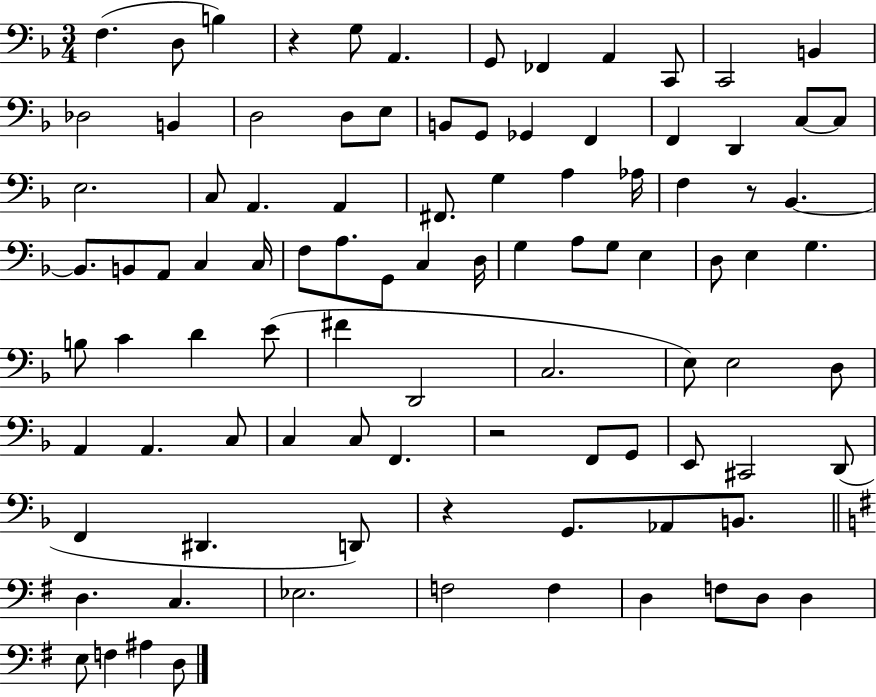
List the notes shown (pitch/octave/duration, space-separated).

F3/q. D3/e B3/q R/q G3/e A2/q. G2/e Fb2/q A2/q C2/e C2/h B2/q Db3/h B2/q D3/h D3/e E3/e B2/e G2/e Gb2/q F2/q F2/q D2/q C3/e C3/e E3/h. C3/e A2/q. A2/q F#2/e. G3/q A3/q Ab3/s F3/q R/e Bb2/q. Bb2/e. B2/e A2/e C3/q C3/s F3/e A3/e. G2/e C3/q D3/s G3/q A3/e G3/e E3/q D3/e E3/q G3/q. B3/e C4/q D4/q E4/e F#4/q D2/h C3/h. E3/e E3/h D3/e A2/q A2/q. C3/e C3/q C3/e F2/q. R/h F2/e G2/e E2/e C#2/h D2/e F2/q D#2/q. D2/e R/q G2/e. Ab2/e B2/e. D3/q. C3/q. Eb3/h. F3/h F3/q D3/q F3/e D3/e D3/q E3/e F3/q A#3/q D3/e